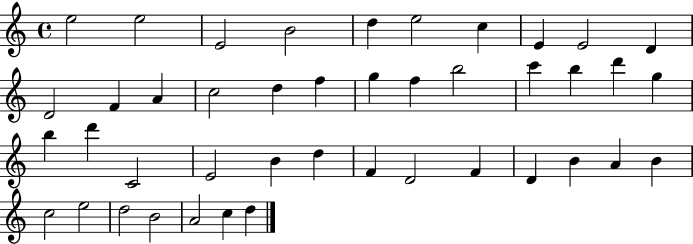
X:1
T:
M:C
L:1/8
K:C
e4 e4 | E4 B4 | d2 e4 c2 | E2 E4 D2 |
D4 F2 A2 | c4 d2 f2 | g2 f2 b4 | c'2 b2 d'2 g2 |
b2 d'2 C4 | E4 B2 d2 | F2 D4 F2 | D2 B2 A2 B2 |
c4 e4 | d4 B4 | A4 c2 d2 |]